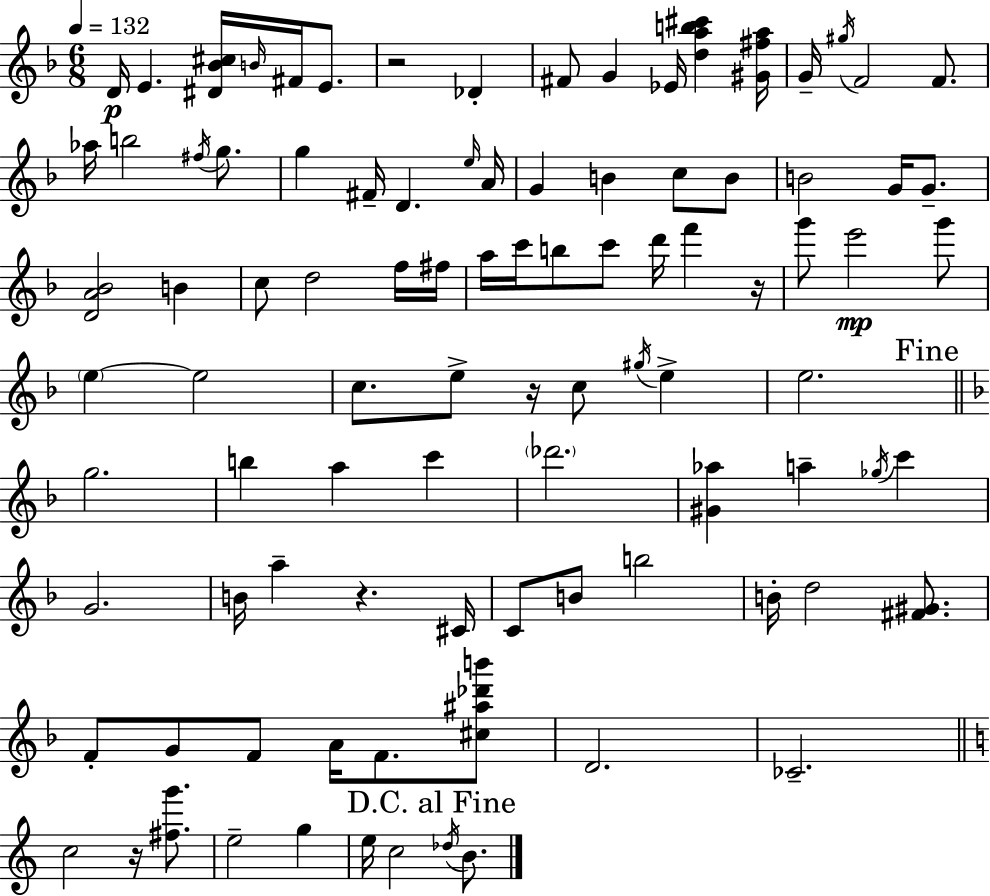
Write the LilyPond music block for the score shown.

{
  \clef treble
  \numericTimeSignature
  \time 6/8
  \key d \minor
  \tempo 4 = 132
  d'16\p e'4. <dis' bes' cis''>16 \grace { b'16 } fis'16 e'8. | r2 des'4-. | fis'8 g'4 ees'16 <d'' a'' b'' cis'''>4 <gis' fis'' a''>16 | g'16-- \acciaccatura { gis''16 } f'2 f'8. | \break aes''16 b''2 \acciaccatura { fis''16 } g''8. | g''4 fis'16-- d'4. \grace { e''16 } a'16 | g'4 b'4 c''8 b'8 | b'2 g'16 g'8.-- | \break <d' a' bes'>2 b'4 | c''8 d''2 f''16 fis''16 | a''16 c'''16 b''8 c'''8 d'''16 f'''4 r16 | g'''8 e'''2\mp g'''8 | \break \parenthesize e''4~ e''2 | c''8. e''8-> r16 c''8 \acciaccatura { gis''16 } e''4-> | e''2. | \once \override Score.RehearsalMark.break-visibility = #begin-of-line-invisible \once \override Score.RehearsalMark.self-alignment-X = #RIGHT \mark "Fine" \bar "||" \break \key f \major g''2. | b''4 a''4 c'''4 | \parenthesize des'''2. | <gis' aes''>4 a''4-- \acciaccatura { ges''16 } c'''4 | \break g'2. | b'16 a''4-- r4. cis'16 | c'8 b'8 b''2 | b'16-. d''2 <fis' gis'>8. | \break f'8-. g'8 f'8 a'16 f'8. <cis'' ais'' des''' b'''>8 | d'2. | ces'2.-- | \bar "||" \break \key a \minor c''2 r16 <fis'' g'''>8. | e''2-- g''4 | e''16 c''2 \acciaccatura { des''16 } b'8. | \once \override Score.RehearsalMark.break-visibility = #begin-of-line-invisible \once \override Score.RehearsalMark.self-alignment-X = #RIGHT \mark "D.C. al Fine" \bar "|."
}